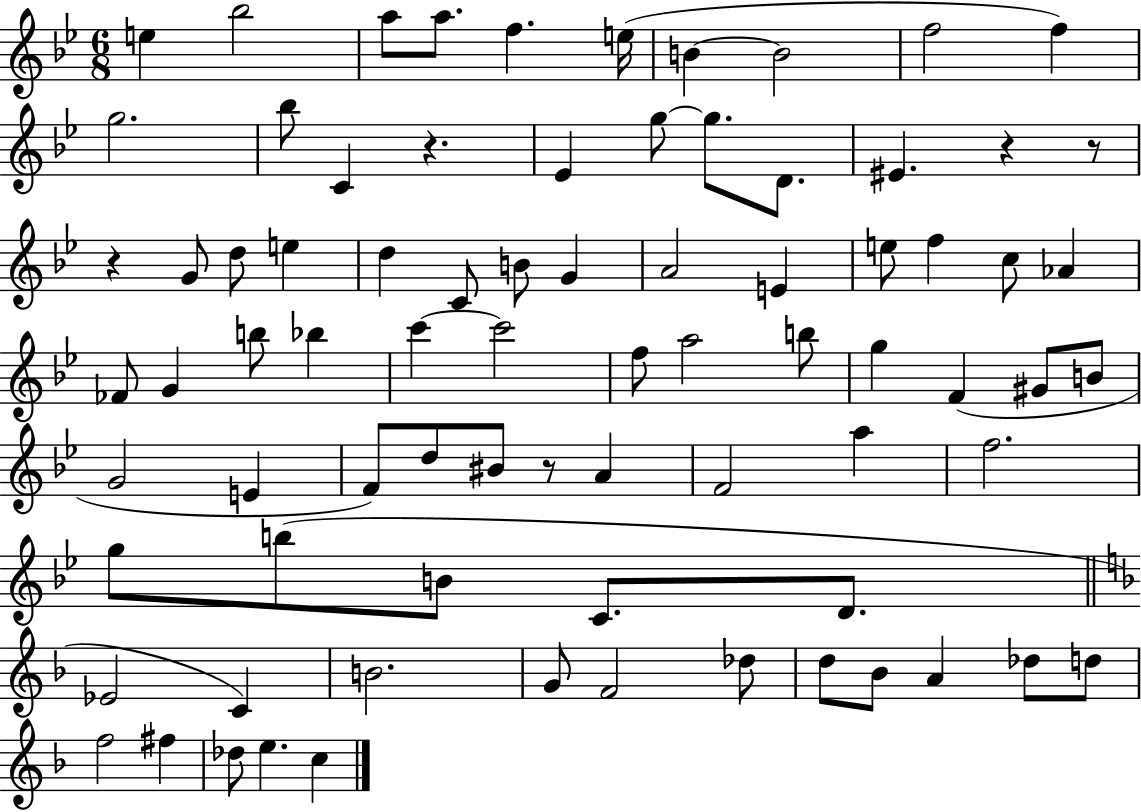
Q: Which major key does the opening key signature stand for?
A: Bb major